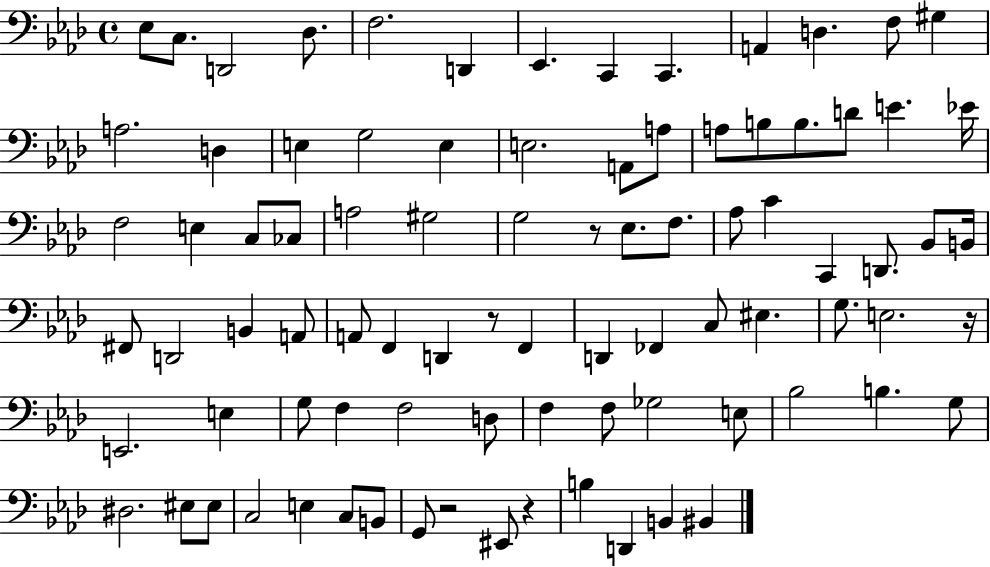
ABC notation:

X:1
T:
M:C
L:1/8
K:Ab clef=bass
E, C,3/2 =D,,4 _D,3/2 | F,6 =D,,2 | E,,3 C,,2 C,,3 | =A,,2 =D,3 F, ^G,2 |
=A,6 =D,2 | =E,2 G,4 =E,2 | =E,6 =A,, =A, | =A, =B, =B,3/2 =D =E3 _E/2 |
F,4 =E,2 C, _C, | =A,4 ^G,4 | G,4 z E,3/2 F,3/2 | A, C2 C,,2 =D,,3/2 B,, =B,,/2 |
^F,, =D,,4 =B,,2 =A,, | =A,, F,,2 =D,,2 z F,,2 | =D,,2 _F,,2 C, ^E,3 | G,3/2 =E,6 z/2 |
=E,,6 =E,2 | G, F,2 F,4 =D, | F,2 F, _G,4 =E, | B,4 =B,3 G, |
^D,6 ^E, ^E, | C,4 =E,2 C, =B,, | G,, z4 ^E,, z2 | =B,2 =D,,2 =B,,2 ^B,,2 |]